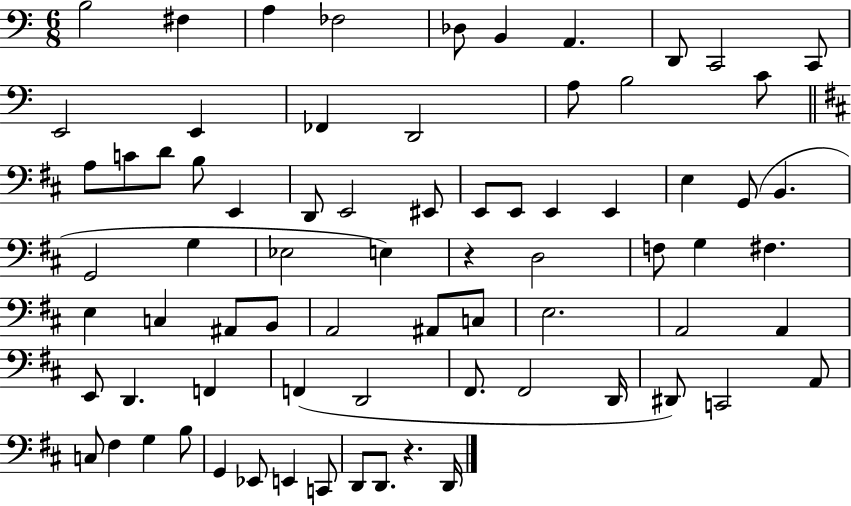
{
  \clef bass
  \numericTimeSignature
  \time 6/8
  \key c \major
  b2 fis4 | a4 fes2 | des8 b,4 a,4. | d,8 c,2 c,8 | \break e,2 e,4 | fes,4 d,2 | a8 b2 c'8 | \bar "||" \break \key d \major a8 c'8 d'8 b8 e,4 | d,8 e,2 eis,8 | e,8 e,8 e,4 e,4 | e4 g,8( b,4. | \break g,2 g4 | ees2 e4) | r4 d2 | f8 g4 fis4. | \break e4 c4 ais,8 b,8 | a,2 ais,8 c8 | e2. | a,2 a,4 | \break e,8 d,4. f,4 | f,4( d,2 | fis,8. fis,2 d,16 | dis,8) c,2 a,8 | \break c8 fis4 g4 b8 | g,4 ees,8 e,4 c,8 | d,8 d,8. r4. d,16 | \bar "|."
}